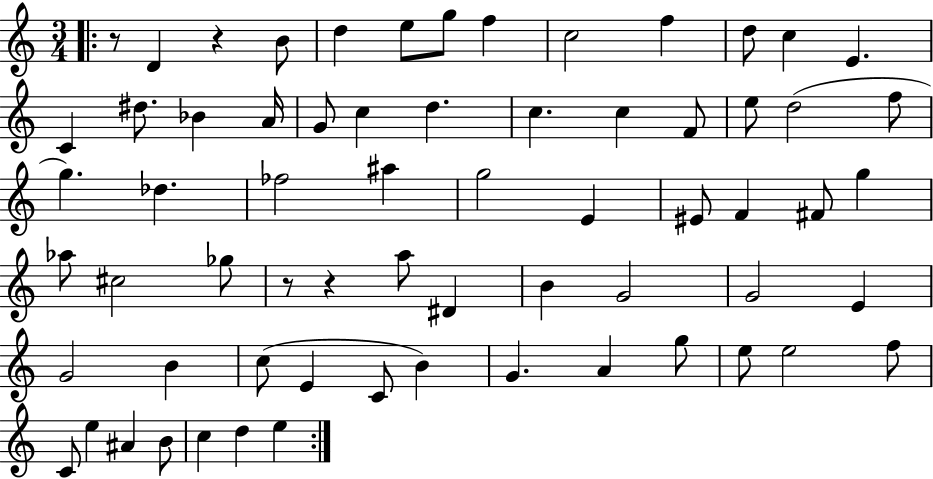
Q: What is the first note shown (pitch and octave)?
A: D4